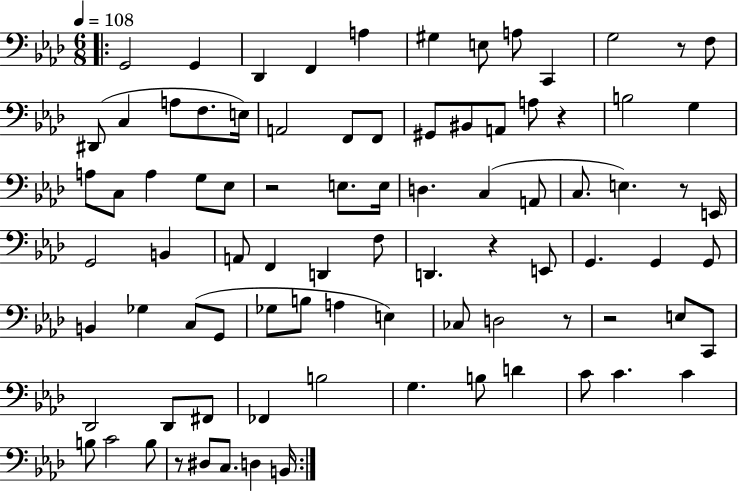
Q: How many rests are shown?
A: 8